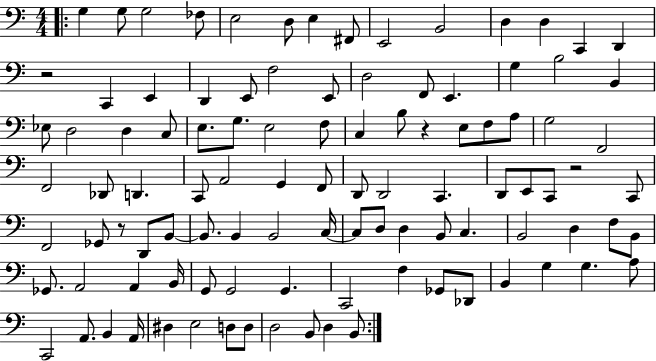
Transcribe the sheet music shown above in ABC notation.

X:1
T:
M:4/4
L:1/8
K:C clef=bass
|: G,2 G, G,4 _F, | E,4 D, E,2 ^F,, | E,,4 B,,4 | D,2 D,2 C,,2 D,,2 |
z4 C,,2 E,,2 | D,,2 E,, F,4 E,, | D,4 F,, E,,3 | G,2 B,4 B,,2 |
_E, D,4 D,2 C, | E,3/2 G,3/2 E,4 F, | C,2 B, z2 E, F, A, | G,4 F,,4 |
F,,4 _D,, =D,,3 | C,, A,,4 G,,2 F,, | D,, D,,4 C,,3 | D,, E,, C,, z4 C,, |
F,,4 _G,, z D,, B,,- | B,,3/2 B,,2 B,,4 C,/2- | C, D, D,2 B,, C,3 | B,,4 D,2 F, B,, |
_G,,3/2 A,,4 A,,2 B,,/2 | G,, G,,4 G,,3 | C,,4 F,2 _G,, _D,, | B,,2 G,2 G,3 A, |
C,,4 A,,3/2 B,,2 A,,/2 | ^D,2 E,4 =D, =D, | D,4 B,, D,2 B,, :|